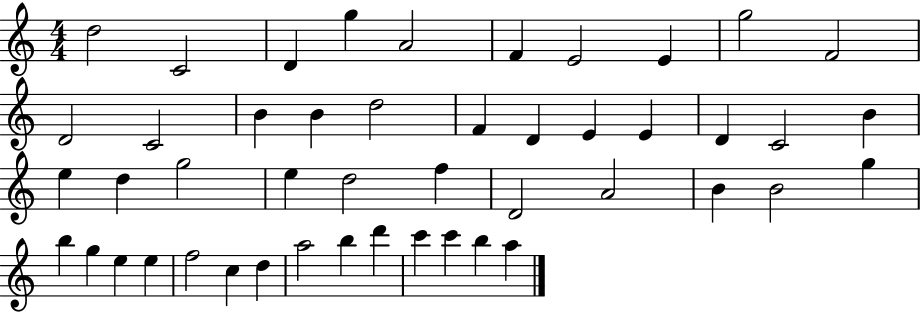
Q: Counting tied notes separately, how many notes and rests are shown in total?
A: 47